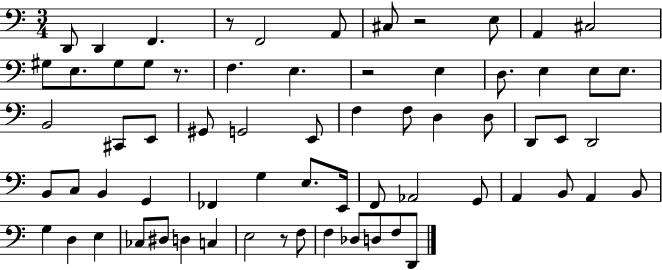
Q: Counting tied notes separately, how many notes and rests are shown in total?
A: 67